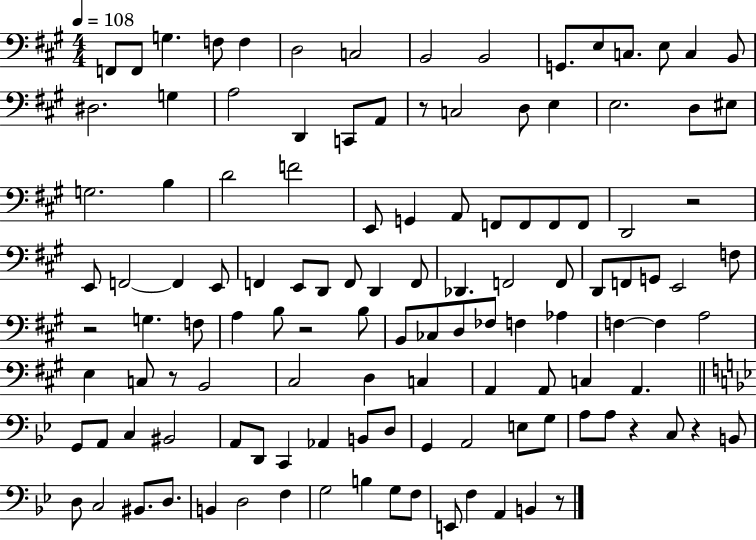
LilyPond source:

{
  \clef bass
  \numericTimeSignature
  \time 4/4
  \key a \major
  \tempo 4 = 108
  f,8 f,8 g4. f8 f4 | d2 c2 | b,2 b,2 | g,8. e8 c8. e8 c4 b,8 | \break dis2. g4 | a2 d,4 c,8 a,8 | r8 c2 d8 e4 | e2. d8 eis8 | \break g2. b4 | d'2 f'2 | e,8 g,4 a,8 f,8 f,8 f,8 f,8 | d,2 r2 | \break e,8 f,2~ f,4 e,8 | f,4 e,8 d,8 f,8 d,4 f,8 | des,4. f,2 f,8 | d,8 f,8 g,8 e,2 f8 | \break r2 g4. f8 | a4 b8 r2 b8 | b,8 ces8 d8 fes8 f4 aes4 | f4~ f4 a2 | \break e4 c8 r8 b,2 | cis2 d4 c4 | a,4 a,8 c4 a,4. | \bar "||" \break \key bes \major g,8 a,8 c4 bis,2 | a,8 d,8 c,4 aes,4 b,8 d8 | g,4 a,2 e8 g8 | a8 a8 r4 c8 r4 b,8 | \break d8 c2 bis,8. d8. | b,4 d2 f4 | g2 b4 g8 f8 | e,8 f4 a,4 b,4 r8 | \break \bar "|."
}